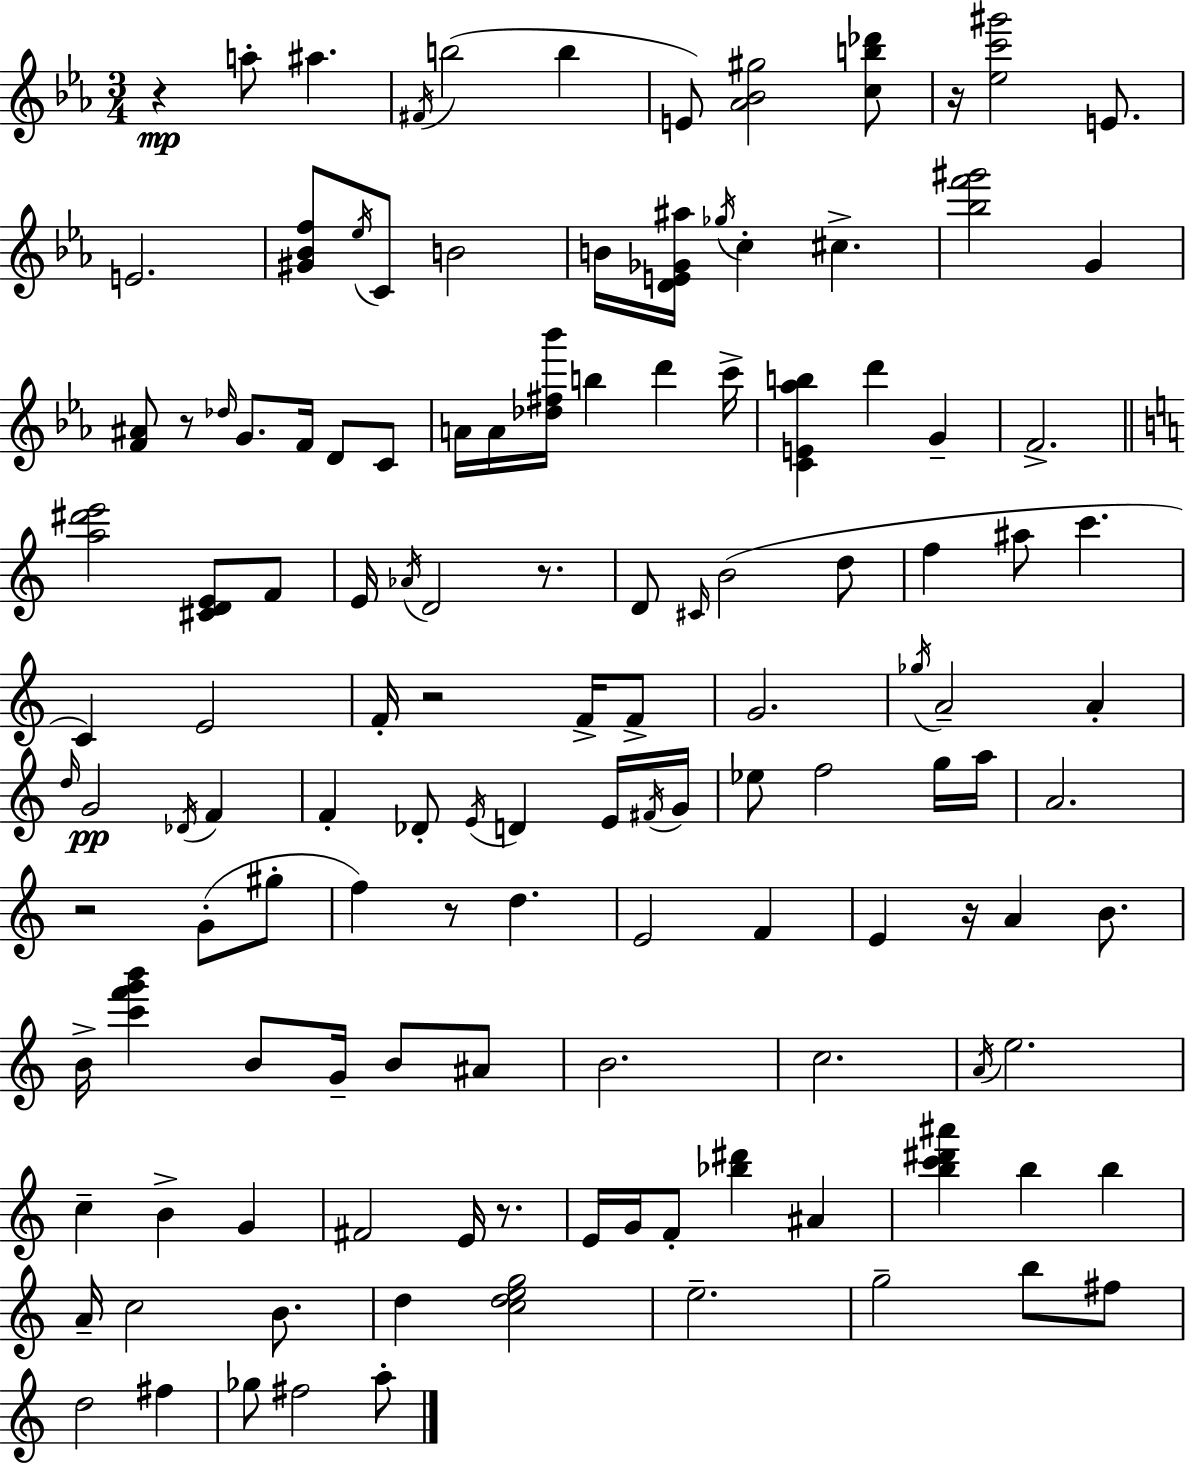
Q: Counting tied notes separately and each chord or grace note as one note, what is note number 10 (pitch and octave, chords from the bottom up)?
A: E4